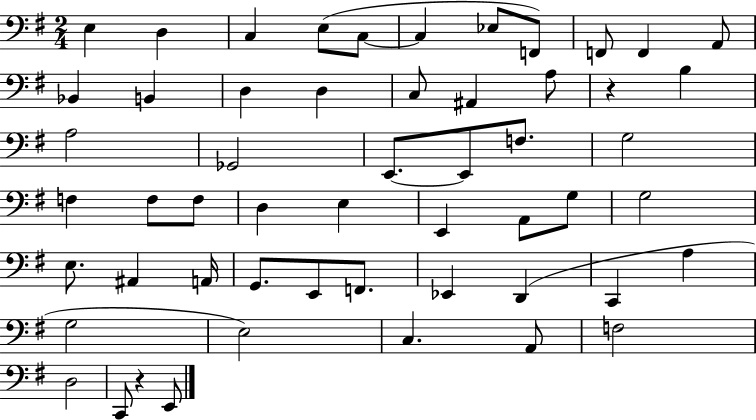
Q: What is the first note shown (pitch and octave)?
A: E3